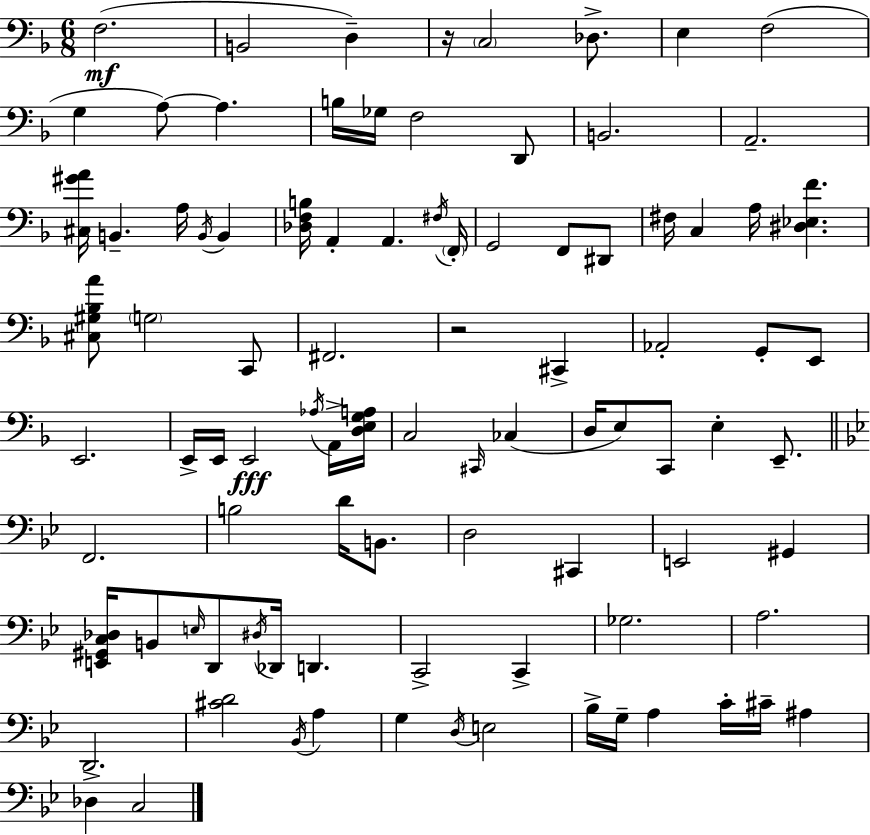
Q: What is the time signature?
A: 6/8